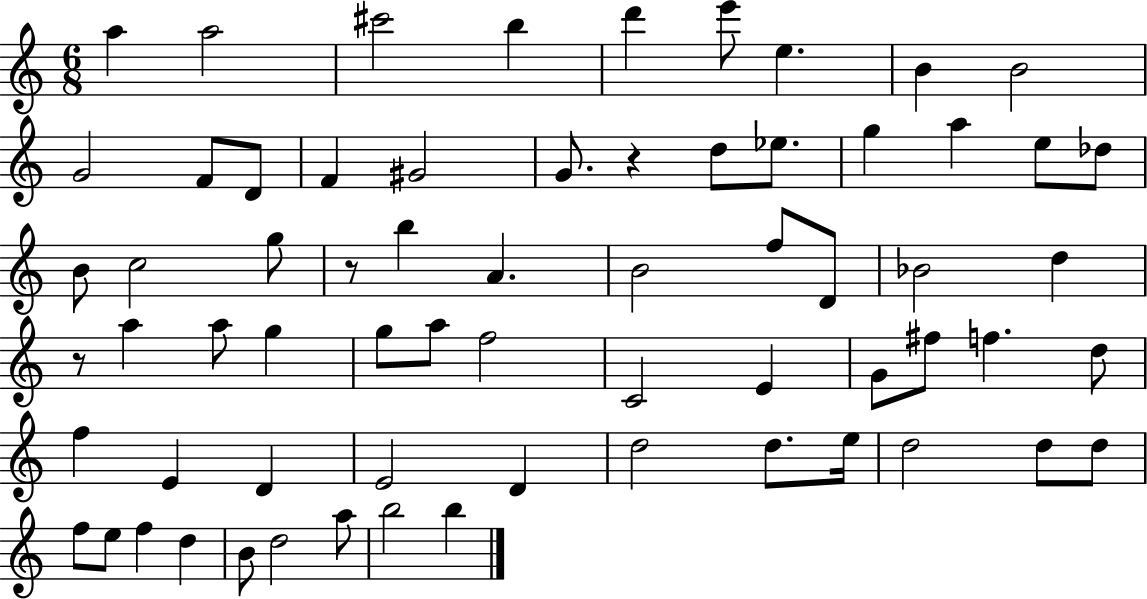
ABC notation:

X:1
T:
M:6/8
L:1/8
K:C
a2 a4 | ^c'4 b2 | d'2 e' e3 | B2 B4 |
G4 F D | F2 ^G4 | G3/2 z2 d _e3/2 | g2 a2 e _d |
B c4 g | z b2 A3 | B4 f D | _B4 d2 |
z a2 a g2 | g a f4 | C4 E2 | G ^f =f3 d |
f2 E2 D2 | E4 D2 | d4 d3/2 e/2 | d4 d d |
f e f2 d2 | B d4 a | b4 b2 |]